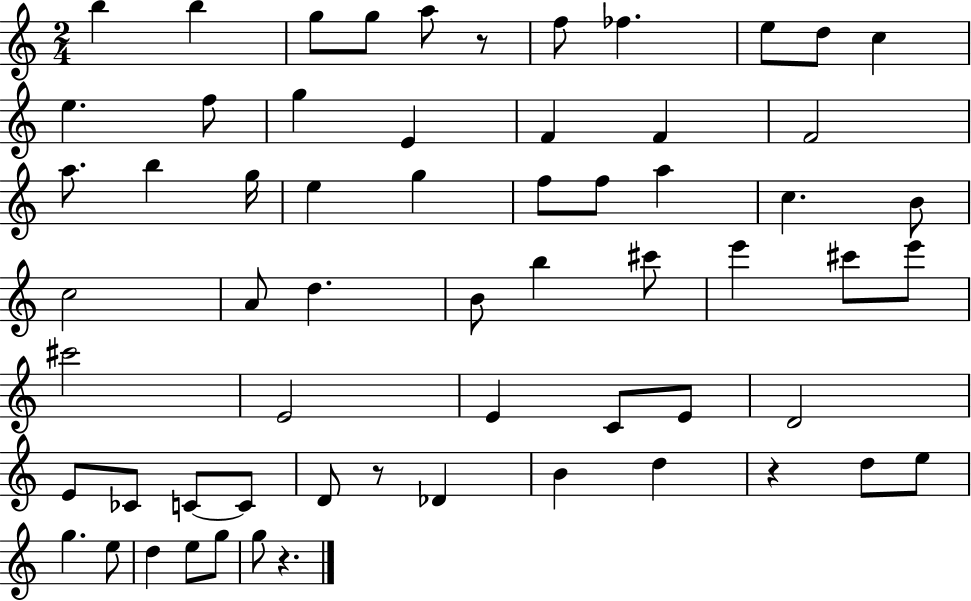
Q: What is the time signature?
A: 2/4